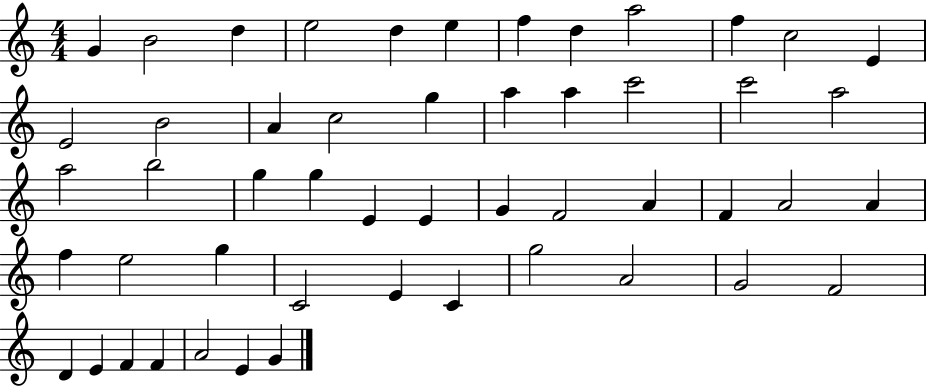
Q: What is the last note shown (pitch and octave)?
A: G4